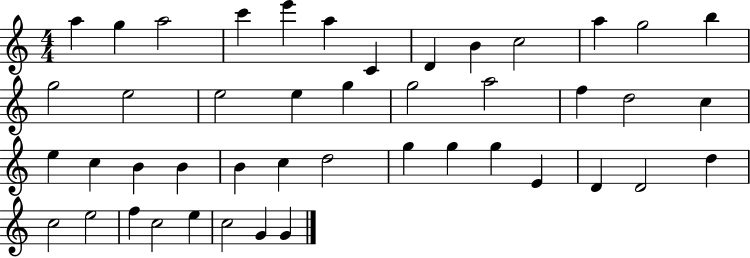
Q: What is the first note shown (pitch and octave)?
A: A5